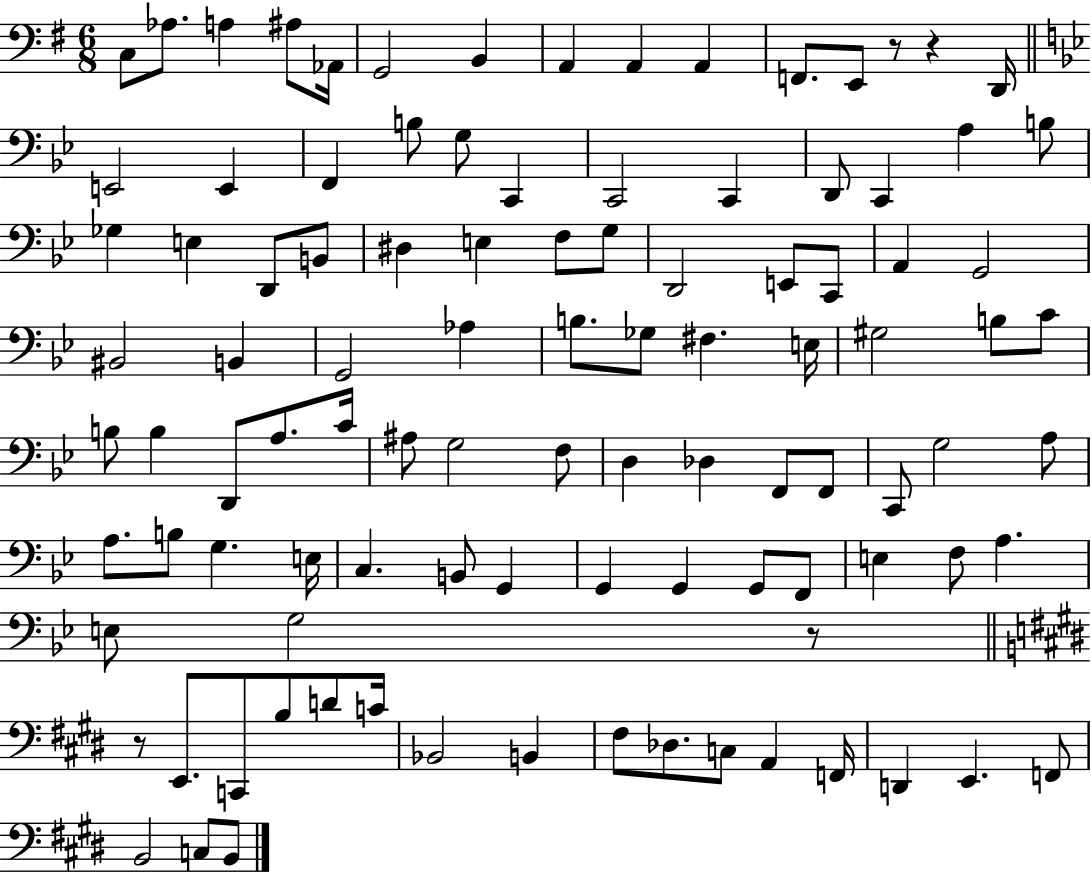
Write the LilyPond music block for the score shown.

{
  \clef bass
  \numericTimeSignature
  \time 6/8
  \key g \major
  c8 aes8. a4 ais8 aes,16 | g,2 b,4 | a,4 a,4 a,4 | f,8. e,8 r8 r4 d,16 | \break \bar "||" \break \key bes \major e,2 e,4 | f,4 b8 g8 c,4 | c,2 c,4 | d,8 c,4 a4 b8 | \break ges4 e4 d,8 b,8 | dis4 e4 f8 g8 | d,2 e,8 c,8 | a,4 g,2 | \break bis,2 b,4 | g,2 aes4 | b8. ges8 fis4. e16 | gis2 b8 c'8 | \break b8 b4 d,8 a8. c'16 | ais8 g2 f8 | d4 des4 f,8 f,8 | c,8 g2 a8 | \break a8. b8 g4. e16 | c4. b,8 g,4 | g,4 g,4 g,8 f,8 | e4 f8 a4. | \break e8 g2 r8 | \bar "||" \break \key e \major r8 e,8. c,8 b8 d'8 c'16 | bes,2 b,4 | fis8 des8. c8 a,4 f,16 | d,4 e,4. f,8 | \break b,2 c8 b,8 | \bar "|."
}